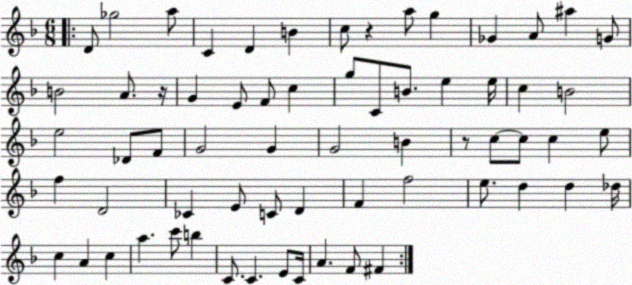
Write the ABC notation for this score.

X:1
T:
M:6/8
L:1/8
K:F
|: D _g4 a | C2 D2 =B2 | c z2 a g2 | _G2 A ^a2 =G |
=B4 A3/2 z/2 | G2 E F c2 | g C =B3/2 e2 e/2 | c2 =B4 |
e4 _D F | G4 G2 | G4 =B2 | z c- c c2 e |
f2 D4 | _C2 E =C D2 | F2 f4 | e3/2 d2 d2 _d/2 |
c2 A2 c2 | a3 c' =b2 | C3/2 C3 E C/2 | A3 F ^F2 :|